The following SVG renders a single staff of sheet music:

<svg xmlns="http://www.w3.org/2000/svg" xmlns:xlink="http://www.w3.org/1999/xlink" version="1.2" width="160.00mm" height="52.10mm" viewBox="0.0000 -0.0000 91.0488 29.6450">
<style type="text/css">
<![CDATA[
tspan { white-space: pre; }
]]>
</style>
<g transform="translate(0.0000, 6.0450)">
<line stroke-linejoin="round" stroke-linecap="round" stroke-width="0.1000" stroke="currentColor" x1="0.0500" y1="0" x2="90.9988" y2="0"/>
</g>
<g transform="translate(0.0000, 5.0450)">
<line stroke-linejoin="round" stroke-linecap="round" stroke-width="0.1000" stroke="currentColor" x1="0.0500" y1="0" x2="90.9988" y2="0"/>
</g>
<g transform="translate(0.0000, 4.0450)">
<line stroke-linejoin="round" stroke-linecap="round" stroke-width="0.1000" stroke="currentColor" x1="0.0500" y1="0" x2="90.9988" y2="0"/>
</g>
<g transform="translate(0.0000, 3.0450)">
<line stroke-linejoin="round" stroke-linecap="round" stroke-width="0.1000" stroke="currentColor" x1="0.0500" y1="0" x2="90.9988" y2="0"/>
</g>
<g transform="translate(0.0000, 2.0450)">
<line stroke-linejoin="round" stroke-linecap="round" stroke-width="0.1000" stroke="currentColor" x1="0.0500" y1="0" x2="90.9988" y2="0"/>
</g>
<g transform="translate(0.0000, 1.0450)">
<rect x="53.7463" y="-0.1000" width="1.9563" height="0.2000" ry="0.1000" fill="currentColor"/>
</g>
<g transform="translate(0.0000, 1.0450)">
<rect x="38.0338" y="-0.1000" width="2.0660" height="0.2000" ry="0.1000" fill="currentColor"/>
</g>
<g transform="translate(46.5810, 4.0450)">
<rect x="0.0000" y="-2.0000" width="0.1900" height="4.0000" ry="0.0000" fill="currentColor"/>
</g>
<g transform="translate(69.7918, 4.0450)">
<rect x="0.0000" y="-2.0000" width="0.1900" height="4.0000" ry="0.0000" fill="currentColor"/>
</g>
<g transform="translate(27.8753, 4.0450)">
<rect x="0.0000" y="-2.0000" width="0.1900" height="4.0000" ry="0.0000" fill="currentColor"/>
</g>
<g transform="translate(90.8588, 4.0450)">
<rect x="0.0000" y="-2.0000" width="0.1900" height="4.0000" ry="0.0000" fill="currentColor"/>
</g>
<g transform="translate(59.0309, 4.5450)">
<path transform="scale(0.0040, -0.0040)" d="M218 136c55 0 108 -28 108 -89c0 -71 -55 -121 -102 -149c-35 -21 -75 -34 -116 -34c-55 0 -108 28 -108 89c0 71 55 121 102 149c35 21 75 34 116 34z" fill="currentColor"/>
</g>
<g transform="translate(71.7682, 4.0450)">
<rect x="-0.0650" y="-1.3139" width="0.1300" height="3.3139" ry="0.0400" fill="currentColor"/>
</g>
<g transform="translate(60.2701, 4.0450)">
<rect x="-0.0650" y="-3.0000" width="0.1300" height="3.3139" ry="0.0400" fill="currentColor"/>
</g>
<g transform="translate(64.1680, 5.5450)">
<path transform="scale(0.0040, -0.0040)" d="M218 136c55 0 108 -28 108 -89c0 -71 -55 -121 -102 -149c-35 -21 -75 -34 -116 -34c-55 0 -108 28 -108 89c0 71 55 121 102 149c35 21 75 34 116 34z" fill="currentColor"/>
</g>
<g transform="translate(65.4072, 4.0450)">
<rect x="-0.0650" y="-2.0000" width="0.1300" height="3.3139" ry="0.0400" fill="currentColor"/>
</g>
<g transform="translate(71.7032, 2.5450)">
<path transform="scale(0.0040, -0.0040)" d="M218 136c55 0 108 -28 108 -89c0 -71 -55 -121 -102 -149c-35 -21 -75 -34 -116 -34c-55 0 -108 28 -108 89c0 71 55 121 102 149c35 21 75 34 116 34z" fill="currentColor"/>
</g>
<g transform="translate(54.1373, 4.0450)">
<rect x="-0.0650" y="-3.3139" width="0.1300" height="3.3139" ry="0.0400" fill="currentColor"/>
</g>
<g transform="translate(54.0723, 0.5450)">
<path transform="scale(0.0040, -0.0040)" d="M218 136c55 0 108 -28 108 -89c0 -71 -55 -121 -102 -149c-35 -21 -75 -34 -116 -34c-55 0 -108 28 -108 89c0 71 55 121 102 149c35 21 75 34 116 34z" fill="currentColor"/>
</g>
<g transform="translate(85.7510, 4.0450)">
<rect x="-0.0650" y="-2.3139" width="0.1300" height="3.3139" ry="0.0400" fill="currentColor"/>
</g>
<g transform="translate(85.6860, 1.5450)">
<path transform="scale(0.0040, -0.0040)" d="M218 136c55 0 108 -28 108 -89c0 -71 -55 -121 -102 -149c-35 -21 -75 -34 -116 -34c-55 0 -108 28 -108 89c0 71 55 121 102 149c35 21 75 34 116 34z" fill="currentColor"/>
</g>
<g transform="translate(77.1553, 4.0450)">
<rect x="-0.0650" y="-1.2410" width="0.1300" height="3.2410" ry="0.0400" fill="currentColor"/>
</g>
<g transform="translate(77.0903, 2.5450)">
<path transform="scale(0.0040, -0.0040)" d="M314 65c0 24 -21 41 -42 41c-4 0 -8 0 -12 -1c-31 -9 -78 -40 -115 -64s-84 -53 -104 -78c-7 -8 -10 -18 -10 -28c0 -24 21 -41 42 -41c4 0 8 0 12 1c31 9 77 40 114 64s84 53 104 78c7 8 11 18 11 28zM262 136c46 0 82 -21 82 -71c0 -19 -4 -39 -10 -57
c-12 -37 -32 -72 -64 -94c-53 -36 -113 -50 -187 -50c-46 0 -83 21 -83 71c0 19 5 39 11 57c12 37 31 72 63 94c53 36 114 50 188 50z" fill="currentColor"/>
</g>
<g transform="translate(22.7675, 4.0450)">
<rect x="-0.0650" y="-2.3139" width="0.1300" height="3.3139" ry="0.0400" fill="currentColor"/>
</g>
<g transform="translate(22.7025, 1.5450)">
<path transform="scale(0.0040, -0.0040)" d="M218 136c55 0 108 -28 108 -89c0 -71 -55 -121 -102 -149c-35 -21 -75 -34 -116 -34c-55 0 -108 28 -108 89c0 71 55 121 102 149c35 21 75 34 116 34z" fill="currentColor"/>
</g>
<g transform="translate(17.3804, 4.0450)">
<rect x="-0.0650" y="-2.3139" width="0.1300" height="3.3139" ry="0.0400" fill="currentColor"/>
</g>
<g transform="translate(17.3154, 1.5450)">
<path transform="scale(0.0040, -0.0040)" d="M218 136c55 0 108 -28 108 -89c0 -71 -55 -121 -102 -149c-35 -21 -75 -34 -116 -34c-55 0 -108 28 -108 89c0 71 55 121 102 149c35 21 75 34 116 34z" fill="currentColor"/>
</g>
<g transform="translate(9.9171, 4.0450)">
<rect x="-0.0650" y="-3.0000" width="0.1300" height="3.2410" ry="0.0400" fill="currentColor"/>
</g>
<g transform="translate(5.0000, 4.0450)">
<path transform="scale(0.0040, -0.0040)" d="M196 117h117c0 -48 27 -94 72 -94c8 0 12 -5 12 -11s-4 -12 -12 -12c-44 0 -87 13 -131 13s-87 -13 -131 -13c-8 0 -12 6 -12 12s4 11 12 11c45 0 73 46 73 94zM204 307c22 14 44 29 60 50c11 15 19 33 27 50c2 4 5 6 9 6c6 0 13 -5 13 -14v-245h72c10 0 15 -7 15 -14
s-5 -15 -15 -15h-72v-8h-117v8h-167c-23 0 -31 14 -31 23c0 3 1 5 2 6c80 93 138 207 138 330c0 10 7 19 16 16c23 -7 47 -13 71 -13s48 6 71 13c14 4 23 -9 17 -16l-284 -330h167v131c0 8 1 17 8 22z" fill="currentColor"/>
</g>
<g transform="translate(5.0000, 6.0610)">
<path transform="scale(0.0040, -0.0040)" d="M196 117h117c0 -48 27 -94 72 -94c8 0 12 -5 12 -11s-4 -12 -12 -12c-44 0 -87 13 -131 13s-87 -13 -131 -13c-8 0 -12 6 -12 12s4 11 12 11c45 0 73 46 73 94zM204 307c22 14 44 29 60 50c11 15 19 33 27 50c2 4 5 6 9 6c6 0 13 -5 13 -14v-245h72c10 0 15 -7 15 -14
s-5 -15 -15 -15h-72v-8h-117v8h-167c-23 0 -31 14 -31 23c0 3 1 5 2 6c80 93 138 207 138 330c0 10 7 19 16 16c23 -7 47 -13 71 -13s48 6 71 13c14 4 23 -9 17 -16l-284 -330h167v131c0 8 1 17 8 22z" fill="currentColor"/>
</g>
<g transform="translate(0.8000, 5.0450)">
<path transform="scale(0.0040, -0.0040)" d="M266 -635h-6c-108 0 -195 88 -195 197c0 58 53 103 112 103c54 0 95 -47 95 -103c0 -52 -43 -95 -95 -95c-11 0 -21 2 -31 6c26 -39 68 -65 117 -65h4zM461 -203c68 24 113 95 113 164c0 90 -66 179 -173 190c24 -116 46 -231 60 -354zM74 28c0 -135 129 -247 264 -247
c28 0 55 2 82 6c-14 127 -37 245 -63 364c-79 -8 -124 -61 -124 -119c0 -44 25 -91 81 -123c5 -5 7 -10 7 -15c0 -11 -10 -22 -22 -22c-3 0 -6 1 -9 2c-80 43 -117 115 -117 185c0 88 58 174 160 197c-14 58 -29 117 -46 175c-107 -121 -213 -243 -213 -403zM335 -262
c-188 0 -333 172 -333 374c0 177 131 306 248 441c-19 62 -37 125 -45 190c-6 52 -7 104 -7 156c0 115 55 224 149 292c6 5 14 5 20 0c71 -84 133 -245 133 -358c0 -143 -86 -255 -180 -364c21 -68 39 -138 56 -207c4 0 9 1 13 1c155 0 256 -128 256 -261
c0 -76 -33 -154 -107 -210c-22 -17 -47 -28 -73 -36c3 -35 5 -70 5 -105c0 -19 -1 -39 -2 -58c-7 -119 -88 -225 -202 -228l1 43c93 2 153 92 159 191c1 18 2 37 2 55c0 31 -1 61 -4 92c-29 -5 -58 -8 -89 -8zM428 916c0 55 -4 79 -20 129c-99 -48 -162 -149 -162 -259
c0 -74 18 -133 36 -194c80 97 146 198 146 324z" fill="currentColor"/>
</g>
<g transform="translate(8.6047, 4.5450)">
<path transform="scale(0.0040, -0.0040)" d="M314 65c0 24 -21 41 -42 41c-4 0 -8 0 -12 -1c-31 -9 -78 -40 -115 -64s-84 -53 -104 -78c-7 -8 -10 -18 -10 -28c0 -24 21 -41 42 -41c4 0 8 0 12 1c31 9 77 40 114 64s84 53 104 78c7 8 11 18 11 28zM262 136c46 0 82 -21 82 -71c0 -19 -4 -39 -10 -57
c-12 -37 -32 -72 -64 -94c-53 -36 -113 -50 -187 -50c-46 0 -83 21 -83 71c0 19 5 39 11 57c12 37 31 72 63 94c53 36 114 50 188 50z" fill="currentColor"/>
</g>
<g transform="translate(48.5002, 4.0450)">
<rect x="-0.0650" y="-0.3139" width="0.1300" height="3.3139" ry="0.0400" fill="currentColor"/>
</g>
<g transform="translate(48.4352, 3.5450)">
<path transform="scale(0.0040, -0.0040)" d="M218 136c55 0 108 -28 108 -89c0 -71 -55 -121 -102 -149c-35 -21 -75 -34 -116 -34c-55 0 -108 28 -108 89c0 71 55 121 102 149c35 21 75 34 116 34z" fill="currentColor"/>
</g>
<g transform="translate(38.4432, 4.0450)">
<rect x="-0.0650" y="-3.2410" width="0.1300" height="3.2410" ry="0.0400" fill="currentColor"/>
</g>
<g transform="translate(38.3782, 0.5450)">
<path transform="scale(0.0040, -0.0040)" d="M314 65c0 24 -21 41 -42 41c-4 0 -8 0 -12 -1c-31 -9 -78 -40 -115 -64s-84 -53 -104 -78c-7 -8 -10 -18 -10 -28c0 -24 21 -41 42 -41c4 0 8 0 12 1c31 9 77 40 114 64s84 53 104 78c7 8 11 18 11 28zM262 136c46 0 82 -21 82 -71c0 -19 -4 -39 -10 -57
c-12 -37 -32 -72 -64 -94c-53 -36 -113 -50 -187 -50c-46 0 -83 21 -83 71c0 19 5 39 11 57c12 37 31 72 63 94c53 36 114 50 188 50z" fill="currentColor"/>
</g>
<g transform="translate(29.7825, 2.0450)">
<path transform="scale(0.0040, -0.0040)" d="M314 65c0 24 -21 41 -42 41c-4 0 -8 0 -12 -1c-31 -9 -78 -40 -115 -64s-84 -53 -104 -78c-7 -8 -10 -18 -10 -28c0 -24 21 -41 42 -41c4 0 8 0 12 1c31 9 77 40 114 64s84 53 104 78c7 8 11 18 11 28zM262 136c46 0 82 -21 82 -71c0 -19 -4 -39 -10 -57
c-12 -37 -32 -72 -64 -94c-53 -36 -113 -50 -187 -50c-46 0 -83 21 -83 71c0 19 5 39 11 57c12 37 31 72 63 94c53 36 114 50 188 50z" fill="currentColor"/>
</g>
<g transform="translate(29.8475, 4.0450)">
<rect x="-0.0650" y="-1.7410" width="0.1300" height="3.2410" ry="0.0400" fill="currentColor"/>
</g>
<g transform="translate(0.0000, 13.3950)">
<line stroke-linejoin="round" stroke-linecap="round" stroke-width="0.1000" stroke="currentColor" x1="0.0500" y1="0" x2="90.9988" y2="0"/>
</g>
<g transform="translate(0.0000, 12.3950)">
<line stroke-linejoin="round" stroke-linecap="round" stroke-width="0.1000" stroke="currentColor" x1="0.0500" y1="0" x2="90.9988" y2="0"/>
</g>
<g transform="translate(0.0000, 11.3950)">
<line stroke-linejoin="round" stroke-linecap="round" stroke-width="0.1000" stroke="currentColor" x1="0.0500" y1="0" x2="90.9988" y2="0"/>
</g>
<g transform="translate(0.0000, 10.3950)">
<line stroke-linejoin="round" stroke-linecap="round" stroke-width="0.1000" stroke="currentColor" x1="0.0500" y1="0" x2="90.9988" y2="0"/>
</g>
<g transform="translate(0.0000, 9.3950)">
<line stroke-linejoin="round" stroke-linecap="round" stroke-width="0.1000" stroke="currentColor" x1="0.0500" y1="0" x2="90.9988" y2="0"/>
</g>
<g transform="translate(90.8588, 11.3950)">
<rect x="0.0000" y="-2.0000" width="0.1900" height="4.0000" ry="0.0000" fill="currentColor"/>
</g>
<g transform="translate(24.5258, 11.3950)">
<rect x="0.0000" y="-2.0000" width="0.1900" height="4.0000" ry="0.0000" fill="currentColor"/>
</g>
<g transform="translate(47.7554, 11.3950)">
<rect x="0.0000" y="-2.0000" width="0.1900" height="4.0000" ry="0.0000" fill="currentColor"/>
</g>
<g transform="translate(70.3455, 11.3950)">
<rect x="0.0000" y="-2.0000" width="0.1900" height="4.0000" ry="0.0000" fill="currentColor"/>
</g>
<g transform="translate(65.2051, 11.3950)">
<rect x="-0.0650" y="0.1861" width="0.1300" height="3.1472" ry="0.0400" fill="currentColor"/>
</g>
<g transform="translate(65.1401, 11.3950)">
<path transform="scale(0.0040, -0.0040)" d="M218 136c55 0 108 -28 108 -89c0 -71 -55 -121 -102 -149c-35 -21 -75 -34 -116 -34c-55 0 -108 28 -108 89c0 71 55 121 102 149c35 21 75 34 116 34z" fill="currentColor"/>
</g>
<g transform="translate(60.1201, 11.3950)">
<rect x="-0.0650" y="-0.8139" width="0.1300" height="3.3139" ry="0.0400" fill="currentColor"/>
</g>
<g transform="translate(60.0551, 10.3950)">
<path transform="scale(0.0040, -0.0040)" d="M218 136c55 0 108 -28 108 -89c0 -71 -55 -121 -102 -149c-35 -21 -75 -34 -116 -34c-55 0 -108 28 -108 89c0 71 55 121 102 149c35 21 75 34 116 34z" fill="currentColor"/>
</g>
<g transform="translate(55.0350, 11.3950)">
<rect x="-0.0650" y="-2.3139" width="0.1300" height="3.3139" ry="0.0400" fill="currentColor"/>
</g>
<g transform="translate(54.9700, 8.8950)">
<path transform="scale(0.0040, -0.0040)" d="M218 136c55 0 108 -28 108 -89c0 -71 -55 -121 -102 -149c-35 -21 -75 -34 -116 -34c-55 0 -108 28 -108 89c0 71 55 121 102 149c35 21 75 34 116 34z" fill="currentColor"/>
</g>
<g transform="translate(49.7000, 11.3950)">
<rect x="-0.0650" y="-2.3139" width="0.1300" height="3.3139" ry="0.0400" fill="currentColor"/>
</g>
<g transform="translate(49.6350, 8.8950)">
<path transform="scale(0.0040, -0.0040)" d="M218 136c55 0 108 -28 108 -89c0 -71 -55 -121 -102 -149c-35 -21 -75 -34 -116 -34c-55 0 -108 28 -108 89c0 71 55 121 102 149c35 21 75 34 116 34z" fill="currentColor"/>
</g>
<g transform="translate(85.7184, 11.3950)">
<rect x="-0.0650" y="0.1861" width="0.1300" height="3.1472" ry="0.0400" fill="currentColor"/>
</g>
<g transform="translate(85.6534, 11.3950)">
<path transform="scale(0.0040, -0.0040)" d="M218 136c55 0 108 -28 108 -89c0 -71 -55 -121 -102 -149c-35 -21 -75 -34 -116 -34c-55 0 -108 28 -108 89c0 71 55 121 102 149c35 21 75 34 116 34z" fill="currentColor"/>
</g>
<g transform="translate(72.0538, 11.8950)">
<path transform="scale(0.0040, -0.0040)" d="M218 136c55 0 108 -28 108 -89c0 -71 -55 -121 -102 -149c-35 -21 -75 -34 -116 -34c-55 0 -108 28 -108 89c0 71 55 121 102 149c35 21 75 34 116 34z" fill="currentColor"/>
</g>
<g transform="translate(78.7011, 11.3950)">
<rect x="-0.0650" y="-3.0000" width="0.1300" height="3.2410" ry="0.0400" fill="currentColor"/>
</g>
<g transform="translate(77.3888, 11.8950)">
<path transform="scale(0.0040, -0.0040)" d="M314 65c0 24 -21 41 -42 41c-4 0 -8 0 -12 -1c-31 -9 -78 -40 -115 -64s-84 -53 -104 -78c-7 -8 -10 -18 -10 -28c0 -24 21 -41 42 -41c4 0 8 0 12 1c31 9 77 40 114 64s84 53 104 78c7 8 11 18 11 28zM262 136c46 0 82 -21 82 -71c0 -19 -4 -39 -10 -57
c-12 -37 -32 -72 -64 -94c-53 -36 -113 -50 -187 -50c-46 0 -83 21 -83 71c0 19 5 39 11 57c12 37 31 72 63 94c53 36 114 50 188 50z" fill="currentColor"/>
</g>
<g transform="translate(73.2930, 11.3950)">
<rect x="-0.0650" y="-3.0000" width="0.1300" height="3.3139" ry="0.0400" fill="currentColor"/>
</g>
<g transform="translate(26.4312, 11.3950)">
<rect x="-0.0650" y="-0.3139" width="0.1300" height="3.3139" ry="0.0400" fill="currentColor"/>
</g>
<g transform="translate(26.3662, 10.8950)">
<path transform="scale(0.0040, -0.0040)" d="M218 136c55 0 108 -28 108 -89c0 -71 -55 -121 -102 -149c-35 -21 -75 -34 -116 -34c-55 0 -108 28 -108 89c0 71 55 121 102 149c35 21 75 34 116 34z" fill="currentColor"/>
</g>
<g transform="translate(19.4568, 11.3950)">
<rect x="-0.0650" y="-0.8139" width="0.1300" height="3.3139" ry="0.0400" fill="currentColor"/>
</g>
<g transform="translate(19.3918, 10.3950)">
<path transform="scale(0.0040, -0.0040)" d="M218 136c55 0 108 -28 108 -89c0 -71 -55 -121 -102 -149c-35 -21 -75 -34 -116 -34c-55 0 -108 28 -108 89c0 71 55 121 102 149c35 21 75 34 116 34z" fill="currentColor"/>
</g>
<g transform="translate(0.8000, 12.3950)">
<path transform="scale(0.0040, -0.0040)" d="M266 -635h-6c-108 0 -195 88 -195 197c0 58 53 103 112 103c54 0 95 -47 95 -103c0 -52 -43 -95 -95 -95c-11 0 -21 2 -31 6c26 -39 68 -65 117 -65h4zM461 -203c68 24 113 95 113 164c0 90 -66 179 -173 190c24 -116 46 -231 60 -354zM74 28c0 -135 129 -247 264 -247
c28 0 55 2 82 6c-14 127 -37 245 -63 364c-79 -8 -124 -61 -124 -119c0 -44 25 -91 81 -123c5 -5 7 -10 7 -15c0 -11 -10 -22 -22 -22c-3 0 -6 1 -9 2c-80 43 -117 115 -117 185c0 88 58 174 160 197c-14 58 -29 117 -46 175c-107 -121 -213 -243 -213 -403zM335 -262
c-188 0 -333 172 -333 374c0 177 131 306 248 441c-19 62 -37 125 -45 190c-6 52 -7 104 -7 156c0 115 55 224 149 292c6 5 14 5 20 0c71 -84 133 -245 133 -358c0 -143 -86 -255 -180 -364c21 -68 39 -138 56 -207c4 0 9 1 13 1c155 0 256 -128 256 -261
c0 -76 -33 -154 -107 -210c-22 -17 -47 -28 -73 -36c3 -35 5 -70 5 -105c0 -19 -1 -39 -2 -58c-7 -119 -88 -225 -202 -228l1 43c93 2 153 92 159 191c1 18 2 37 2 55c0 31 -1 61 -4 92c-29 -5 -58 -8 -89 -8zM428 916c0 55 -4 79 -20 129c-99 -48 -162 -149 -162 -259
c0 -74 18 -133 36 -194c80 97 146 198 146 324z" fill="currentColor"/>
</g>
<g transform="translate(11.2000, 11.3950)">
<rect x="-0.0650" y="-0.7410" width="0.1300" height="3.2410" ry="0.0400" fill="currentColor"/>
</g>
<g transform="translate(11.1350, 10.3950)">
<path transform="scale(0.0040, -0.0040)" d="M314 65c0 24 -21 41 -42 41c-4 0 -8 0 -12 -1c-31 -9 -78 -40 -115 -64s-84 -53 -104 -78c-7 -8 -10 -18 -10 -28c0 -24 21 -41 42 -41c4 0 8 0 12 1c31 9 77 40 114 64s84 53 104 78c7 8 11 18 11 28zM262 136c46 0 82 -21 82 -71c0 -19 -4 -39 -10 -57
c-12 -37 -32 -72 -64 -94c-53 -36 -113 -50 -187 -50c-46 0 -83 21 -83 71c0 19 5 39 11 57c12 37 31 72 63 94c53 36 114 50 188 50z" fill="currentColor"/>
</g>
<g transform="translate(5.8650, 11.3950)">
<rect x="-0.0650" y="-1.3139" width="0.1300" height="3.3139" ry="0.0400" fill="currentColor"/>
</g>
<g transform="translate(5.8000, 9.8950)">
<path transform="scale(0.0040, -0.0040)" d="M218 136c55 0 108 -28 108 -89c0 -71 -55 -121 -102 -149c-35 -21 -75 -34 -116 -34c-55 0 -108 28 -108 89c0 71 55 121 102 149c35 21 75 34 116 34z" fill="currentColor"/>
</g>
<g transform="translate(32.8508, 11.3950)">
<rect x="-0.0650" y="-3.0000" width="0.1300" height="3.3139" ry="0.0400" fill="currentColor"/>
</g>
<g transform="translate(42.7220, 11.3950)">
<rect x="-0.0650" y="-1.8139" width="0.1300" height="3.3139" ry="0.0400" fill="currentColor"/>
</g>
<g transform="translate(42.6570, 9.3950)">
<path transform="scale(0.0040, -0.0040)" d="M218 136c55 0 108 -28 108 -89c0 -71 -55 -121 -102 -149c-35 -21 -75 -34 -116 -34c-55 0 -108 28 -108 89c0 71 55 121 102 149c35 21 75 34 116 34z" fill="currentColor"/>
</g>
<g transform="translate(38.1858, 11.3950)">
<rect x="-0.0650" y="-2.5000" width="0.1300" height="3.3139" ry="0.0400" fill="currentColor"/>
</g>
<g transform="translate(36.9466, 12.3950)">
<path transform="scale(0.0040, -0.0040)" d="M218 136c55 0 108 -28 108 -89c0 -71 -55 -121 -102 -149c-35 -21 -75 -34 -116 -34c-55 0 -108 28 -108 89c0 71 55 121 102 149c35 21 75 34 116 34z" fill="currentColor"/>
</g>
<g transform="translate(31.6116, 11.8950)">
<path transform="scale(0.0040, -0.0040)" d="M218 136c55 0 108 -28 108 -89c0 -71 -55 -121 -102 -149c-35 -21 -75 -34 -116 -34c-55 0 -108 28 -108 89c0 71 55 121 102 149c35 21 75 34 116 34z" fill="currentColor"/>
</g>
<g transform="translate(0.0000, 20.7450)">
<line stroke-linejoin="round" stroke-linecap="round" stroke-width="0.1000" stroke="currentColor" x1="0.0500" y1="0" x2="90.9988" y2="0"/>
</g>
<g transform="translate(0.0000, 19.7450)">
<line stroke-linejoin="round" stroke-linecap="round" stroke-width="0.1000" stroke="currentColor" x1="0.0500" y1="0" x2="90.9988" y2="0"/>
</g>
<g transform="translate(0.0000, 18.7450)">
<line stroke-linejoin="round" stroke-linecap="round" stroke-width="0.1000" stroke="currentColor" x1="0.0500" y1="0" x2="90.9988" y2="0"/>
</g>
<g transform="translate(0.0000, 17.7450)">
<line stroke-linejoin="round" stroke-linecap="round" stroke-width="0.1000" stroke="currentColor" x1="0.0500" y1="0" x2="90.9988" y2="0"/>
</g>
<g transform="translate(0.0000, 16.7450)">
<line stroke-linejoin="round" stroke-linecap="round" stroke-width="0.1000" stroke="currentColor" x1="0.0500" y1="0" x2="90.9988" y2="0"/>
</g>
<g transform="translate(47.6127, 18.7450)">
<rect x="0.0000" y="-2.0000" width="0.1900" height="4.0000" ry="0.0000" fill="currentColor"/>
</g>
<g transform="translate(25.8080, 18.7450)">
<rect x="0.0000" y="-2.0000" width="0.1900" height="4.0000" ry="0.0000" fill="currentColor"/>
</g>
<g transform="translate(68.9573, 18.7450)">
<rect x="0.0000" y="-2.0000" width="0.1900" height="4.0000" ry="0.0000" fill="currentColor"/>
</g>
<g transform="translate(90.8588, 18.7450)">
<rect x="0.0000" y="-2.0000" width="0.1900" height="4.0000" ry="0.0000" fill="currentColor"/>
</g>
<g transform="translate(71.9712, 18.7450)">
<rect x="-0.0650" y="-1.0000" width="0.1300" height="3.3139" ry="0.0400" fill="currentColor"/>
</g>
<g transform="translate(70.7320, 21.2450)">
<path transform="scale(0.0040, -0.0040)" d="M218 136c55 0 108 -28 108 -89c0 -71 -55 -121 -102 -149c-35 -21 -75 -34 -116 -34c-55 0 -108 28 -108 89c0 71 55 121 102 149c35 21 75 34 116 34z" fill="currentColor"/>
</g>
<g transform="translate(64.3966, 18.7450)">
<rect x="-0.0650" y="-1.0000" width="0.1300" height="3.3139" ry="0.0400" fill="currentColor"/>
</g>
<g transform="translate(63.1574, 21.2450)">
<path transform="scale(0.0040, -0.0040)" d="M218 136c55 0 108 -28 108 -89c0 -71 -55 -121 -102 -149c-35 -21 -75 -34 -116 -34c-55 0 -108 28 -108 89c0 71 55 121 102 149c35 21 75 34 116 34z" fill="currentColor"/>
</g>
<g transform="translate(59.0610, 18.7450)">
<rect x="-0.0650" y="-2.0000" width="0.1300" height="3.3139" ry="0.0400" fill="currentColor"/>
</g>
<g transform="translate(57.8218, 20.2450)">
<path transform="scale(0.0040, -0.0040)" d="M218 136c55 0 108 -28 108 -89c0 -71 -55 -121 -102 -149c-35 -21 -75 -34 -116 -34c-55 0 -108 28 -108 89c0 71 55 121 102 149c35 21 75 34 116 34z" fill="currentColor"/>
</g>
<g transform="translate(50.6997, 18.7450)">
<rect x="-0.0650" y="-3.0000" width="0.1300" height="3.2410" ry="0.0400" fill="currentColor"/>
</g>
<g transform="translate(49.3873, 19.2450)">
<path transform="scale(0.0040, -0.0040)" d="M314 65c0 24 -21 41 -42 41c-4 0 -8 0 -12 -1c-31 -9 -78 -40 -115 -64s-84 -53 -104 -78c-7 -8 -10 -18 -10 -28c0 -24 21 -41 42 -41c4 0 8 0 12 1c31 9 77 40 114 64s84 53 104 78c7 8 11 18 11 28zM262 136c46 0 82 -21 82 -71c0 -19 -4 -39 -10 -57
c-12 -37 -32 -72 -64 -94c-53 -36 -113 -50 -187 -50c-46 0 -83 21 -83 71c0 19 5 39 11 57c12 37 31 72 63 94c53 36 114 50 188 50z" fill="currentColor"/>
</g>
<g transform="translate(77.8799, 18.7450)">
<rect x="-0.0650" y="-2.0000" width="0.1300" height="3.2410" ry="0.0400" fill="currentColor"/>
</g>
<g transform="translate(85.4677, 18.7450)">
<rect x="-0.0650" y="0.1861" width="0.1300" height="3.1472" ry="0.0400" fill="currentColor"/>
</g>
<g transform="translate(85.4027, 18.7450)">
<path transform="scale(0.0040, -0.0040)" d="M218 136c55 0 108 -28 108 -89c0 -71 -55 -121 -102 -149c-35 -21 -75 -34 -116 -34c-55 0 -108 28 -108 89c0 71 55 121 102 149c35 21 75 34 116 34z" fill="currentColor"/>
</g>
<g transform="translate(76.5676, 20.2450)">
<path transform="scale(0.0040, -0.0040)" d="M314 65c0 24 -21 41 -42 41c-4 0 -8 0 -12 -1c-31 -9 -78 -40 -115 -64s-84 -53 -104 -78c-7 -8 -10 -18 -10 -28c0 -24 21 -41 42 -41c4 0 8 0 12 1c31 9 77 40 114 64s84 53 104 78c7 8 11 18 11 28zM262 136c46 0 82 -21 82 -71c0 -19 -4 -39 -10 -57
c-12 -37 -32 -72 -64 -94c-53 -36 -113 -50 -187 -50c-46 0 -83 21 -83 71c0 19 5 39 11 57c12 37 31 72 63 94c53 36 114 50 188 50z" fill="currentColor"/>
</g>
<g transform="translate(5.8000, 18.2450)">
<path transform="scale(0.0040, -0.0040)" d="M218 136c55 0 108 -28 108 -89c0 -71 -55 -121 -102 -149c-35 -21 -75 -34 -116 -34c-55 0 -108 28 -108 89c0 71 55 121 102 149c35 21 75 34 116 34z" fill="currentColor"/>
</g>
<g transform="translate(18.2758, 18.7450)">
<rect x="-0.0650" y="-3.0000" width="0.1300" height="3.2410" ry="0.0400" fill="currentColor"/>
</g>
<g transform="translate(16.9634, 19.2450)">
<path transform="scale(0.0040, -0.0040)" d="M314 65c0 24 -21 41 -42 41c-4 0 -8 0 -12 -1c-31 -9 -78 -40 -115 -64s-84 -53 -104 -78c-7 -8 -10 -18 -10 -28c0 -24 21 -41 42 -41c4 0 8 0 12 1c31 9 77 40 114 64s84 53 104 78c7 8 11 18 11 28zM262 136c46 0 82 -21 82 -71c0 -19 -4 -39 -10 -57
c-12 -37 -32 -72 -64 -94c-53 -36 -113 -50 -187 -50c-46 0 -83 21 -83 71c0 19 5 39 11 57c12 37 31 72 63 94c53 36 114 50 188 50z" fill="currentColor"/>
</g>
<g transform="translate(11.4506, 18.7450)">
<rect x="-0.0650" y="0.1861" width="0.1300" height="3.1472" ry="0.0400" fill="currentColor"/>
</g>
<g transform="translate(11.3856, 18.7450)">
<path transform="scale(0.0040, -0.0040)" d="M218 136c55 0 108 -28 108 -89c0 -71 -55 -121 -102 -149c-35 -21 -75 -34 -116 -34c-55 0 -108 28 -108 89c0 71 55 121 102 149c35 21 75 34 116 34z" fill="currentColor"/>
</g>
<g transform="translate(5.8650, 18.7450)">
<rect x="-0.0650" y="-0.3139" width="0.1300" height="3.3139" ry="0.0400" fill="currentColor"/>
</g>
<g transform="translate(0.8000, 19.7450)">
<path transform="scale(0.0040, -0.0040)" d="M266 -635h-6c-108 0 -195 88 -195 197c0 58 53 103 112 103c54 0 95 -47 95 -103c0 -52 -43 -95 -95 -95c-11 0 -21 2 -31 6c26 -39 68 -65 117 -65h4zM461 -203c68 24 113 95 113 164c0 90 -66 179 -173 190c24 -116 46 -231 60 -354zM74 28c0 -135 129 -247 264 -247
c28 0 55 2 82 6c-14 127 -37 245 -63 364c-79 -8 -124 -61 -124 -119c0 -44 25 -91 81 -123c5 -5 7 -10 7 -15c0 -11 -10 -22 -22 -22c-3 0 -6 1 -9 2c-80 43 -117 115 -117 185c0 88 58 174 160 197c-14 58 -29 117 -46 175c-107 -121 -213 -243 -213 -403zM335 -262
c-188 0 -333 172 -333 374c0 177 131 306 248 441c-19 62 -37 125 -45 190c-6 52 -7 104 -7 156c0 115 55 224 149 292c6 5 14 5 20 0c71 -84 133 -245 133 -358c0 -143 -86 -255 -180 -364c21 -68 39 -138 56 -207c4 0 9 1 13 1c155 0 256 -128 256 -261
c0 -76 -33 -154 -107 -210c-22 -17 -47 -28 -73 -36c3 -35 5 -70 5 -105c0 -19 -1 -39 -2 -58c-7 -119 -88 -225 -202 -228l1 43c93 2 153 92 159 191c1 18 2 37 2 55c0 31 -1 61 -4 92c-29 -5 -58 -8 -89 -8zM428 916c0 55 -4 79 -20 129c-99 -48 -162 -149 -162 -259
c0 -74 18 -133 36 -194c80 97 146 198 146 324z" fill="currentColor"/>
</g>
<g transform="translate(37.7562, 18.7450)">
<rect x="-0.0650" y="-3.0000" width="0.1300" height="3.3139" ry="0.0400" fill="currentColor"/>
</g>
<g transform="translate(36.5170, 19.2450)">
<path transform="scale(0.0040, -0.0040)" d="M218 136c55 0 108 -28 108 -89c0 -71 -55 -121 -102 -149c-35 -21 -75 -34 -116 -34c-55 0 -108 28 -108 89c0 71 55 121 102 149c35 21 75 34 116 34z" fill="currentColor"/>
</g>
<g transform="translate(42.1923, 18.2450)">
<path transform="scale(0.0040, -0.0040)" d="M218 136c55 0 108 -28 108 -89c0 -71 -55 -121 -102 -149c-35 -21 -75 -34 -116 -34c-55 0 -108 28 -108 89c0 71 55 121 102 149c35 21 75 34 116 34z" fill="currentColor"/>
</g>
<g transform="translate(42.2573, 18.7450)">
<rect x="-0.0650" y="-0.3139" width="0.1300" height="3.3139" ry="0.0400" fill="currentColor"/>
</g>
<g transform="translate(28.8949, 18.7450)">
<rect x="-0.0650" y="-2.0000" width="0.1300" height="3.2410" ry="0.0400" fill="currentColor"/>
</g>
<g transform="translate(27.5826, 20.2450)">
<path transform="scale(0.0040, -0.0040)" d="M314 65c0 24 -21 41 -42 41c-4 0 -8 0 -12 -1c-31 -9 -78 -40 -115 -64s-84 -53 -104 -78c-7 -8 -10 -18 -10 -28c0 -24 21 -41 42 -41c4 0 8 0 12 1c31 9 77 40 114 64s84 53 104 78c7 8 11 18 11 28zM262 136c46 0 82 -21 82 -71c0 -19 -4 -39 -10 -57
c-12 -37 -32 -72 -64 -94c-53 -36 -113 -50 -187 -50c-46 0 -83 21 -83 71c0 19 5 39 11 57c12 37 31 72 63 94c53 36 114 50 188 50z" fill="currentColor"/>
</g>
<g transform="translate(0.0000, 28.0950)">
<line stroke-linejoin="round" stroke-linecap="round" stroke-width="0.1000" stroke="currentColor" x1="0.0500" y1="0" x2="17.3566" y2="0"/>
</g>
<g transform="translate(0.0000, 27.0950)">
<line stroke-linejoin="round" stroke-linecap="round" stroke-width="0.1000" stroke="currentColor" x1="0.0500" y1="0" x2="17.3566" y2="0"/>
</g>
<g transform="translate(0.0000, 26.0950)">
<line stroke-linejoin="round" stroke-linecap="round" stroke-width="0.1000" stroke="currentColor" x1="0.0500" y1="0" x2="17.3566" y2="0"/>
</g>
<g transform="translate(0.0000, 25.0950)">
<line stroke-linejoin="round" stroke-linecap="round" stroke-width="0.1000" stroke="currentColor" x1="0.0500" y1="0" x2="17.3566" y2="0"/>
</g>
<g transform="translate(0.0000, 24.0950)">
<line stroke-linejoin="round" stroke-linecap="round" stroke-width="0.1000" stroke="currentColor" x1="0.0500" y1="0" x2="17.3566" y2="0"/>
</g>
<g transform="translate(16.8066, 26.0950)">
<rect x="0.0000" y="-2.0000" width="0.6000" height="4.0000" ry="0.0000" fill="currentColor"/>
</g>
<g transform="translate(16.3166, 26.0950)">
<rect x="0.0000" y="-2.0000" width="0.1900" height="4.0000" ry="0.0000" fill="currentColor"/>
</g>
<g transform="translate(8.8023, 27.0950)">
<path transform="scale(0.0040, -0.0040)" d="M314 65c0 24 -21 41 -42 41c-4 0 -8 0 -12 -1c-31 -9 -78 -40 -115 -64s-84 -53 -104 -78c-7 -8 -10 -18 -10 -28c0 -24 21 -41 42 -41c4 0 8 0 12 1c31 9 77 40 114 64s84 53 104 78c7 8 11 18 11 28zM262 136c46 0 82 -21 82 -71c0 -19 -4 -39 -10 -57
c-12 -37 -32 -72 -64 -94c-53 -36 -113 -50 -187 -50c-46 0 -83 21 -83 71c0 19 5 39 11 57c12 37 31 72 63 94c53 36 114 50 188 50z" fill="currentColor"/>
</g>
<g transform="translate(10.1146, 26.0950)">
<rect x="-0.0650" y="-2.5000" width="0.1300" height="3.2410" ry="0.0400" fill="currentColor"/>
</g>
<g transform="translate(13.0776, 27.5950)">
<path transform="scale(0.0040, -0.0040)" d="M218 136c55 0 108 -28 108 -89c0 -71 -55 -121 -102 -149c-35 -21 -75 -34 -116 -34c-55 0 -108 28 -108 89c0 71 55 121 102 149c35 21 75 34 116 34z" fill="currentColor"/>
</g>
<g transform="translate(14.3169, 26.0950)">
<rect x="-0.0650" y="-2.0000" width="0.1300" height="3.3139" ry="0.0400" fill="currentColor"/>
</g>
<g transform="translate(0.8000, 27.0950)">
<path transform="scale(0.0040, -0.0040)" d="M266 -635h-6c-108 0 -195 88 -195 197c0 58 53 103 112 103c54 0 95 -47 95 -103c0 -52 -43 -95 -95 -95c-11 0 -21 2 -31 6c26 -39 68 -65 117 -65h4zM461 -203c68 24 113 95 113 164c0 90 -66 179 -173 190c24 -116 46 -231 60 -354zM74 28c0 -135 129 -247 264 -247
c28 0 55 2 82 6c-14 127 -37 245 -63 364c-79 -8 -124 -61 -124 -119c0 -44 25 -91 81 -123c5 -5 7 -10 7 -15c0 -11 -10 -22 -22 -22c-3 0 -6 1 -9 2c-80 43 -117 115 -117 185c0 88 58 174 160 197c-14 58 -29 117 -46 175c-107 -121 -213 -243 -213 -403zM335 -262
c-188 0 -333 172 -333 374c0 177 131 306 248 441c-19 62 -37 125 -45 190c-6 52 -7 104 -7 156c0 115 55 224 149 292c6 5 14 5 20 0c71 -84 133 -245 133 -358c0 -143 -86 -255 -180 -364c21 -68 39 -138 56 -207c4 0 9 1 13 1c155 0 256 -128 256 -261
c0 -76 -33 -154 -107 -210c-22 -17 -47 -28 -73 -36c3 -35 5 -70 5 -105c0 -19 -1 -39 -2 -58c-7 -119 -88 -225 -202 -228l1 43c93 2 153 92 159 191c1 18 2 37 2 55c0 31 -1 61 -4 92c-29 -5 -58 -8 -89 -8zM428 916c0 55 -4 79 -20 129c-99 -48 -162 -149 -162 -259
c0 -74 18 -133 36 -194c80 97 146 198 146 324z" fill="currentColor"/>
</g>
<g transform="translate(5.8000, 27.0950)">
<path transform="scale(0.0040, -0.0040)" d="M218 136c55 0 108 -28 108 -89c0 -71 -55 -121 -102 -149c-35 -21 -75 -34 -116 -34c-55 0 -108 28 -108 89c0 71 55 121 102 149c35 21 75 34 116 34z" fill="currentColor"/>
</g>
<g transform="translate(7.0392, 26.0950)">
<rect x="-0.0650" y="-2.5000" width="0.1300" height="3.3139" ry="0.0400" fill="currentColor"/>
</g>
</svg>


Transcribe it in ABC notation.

X:1
T:
M:4/4
L:1/8
K:C
A4 g2 g2 | f4 b4 | c2 b2 A2 F2 | e2 e4 g2 |
e2 d4 d2 | c2 A2 G2 f2 | g2 g2 d2 B2 | A2 A4 B2 |
c2 B2 A4 | F4 A2 c2 | A4 F2 D2 | D2 F4 B2 |
G2 G4 F2 |]